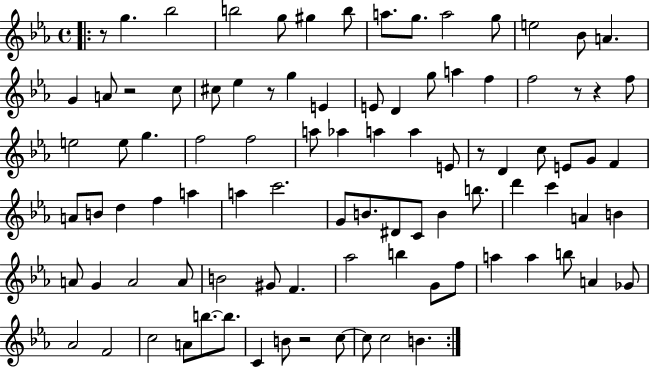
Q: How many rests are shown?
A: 7